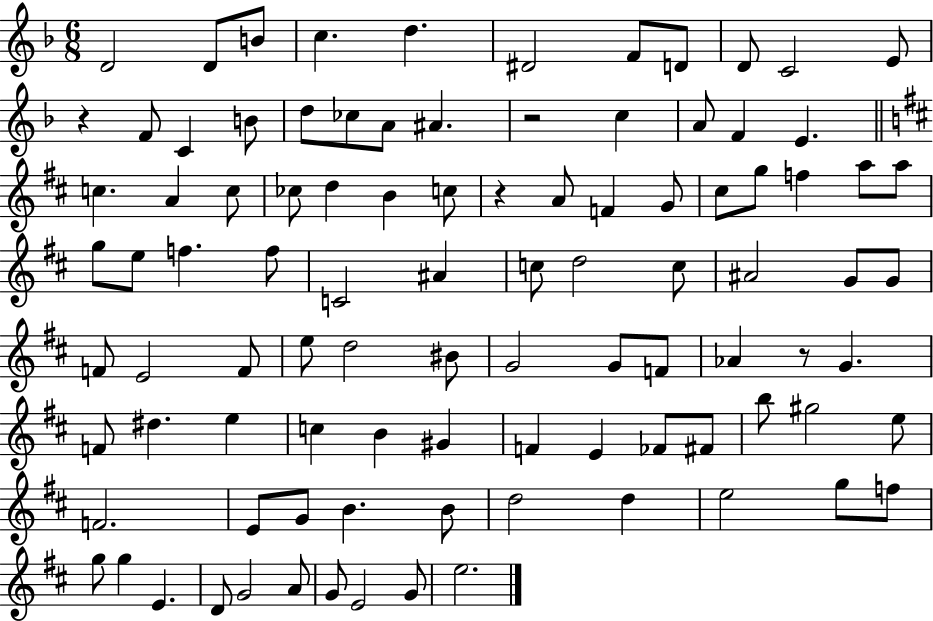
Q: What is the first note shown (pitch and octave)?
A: D4